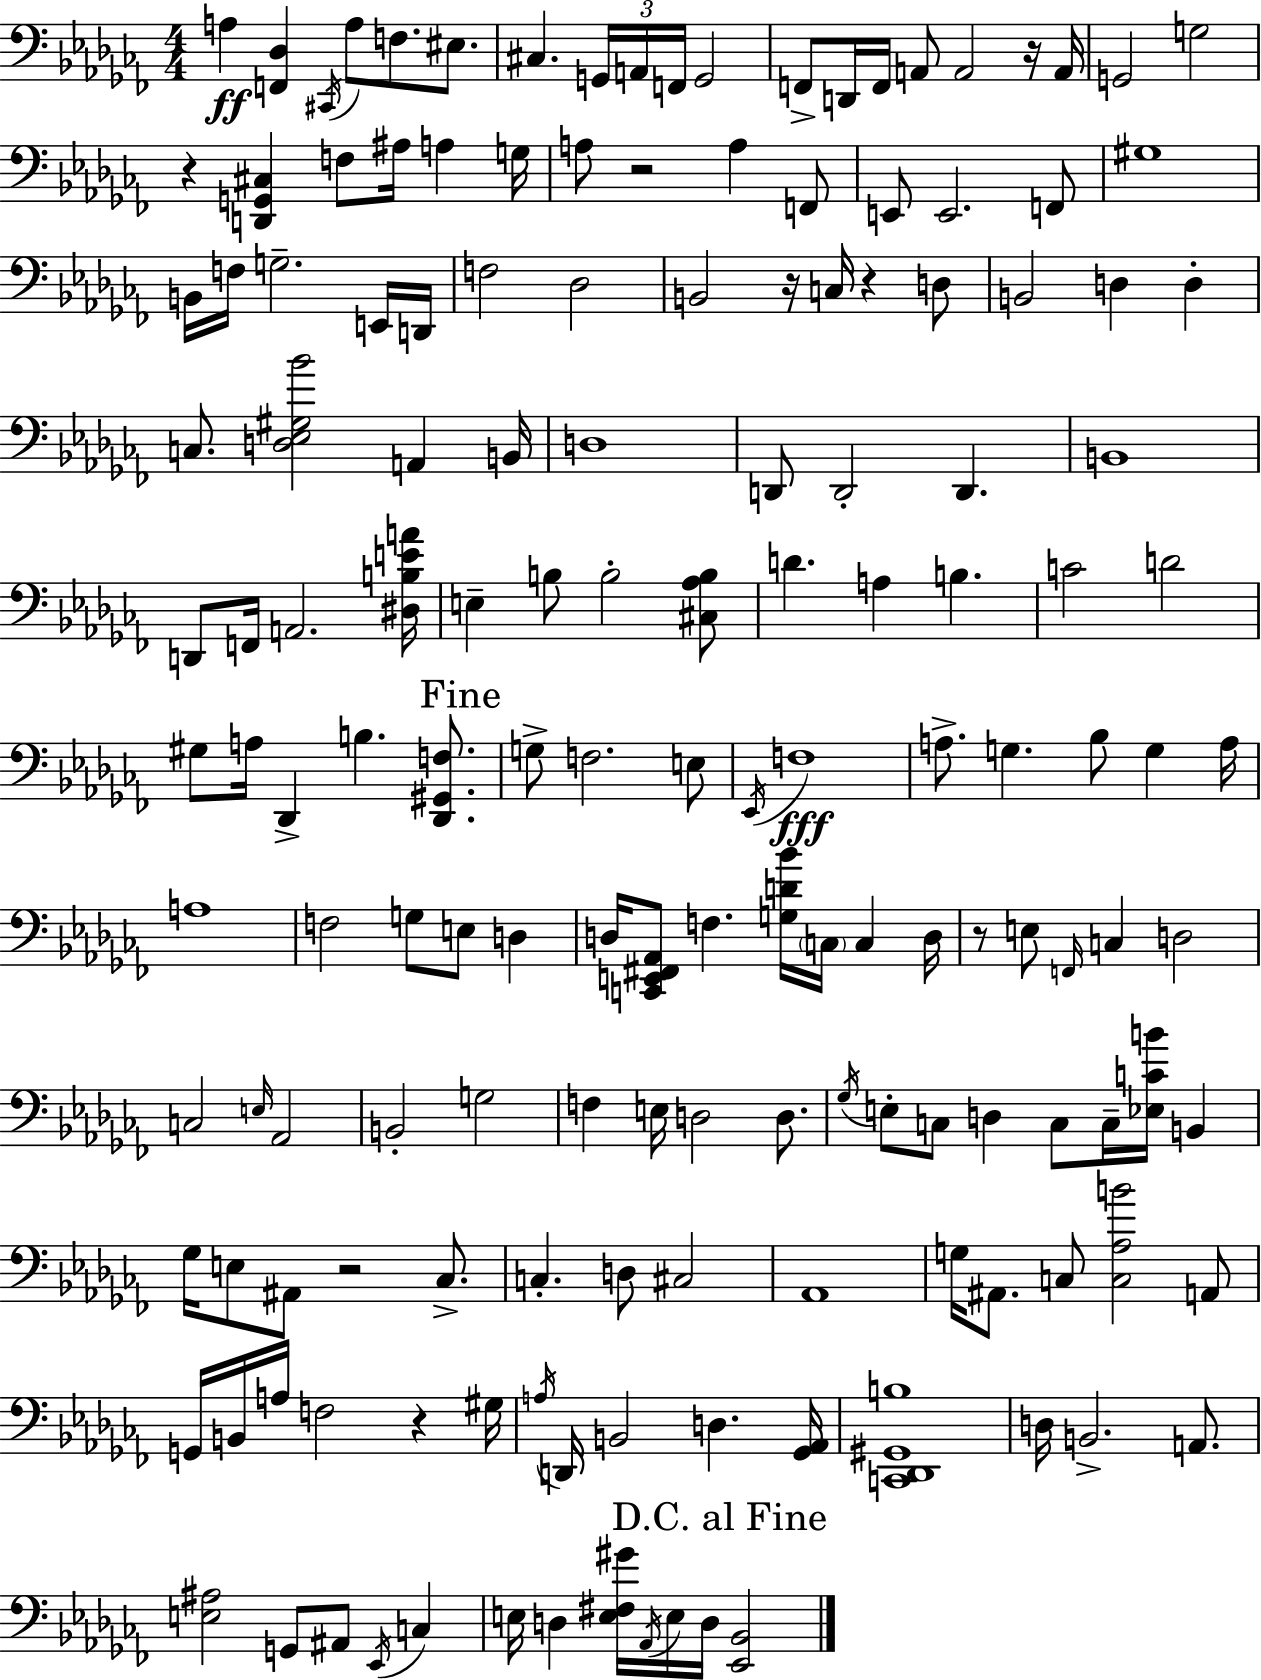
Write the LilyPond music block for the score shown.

{
  \clef bass
  \numericTimeSignature
  \time 4/4
  \key aes \minor
  a4\ff <f, des>4 \acciaccatura { cis,16 } a8 f8. eis8. | cis4. \tuplet 3/2 { g,16 a,16 f,16 } g,2 | f,8-> d,16 f,16 a,8 a,2 r16 a,16 | g,2 g2 | \break r4 <d, g, cis>4 f8 ais16 a4 g16 | a8 r2 a4 f,8 | e,8 e,2. f,8 | gis1 | \break b,16 f16 g2.-- e,16 d,16 | f2 des2 | b,2 r16 c16 r4 d8 | b,2 d4 d4-. | \break c8. <d ees gis bes'>2 a,4 b,16 | d1 | d,8 d,2-. d,4. | b,1 | \break d,8 f,16 a,2. <dis b e' a'>16 | e4-- b8 b2-. <cis aes b>8 | d'4. a4 b4. | c'2 d'2 | \break gis8 a16 des,4-> b4. <des, gis, f>8. | \once \override Score.RehearsalMark.break-visibility = #begin-of-line-invisible \once \override Score.RehearsalMark.self-alignment-X = #RIGHT \mark "Fine" g8-> f2. e8 | \acciaccatura { ees,16 } f1\fff | a8.-> g4. bes8 g4 a16 | \break a1 | f2 g8 e8 d4 | d16 <c, e, fis, aes,>8 f4. <g d' bes'>16 \parenthesize c16 c4 d16 | r8 e8 \grace { f,16 } c4 d2 | \break c2 \grace { e16 } aes,2 | b,2-. g2 | f4 e16 d2 d8. | \acciaccatura { ges16 } e8-. c8 d4 c8 c16-- <ees c' b'>16 b,4 | \break ges16 e8 ais,8 r2 ces8.-> | c4.-. d8 cis2 | aes,1 | g16 ais,8. c8 <c aes b'>2 a,8 | \break g,16 b,16 a16 f2 r4 gis16 | \acciaccatura { a16 } d,16 b,2 d4. <ges, aes,>16 | <c, des, gis, b>1 | d16 b,2.-> a,8. | \break <e ais>2 g,8 ais,8 \acciaccatura { ees,16 } c4 | e16 d4 <e fis gis'>16 \acciaccatura { aes,16 } e16 d16 <ees, bes,>2 | \once \override Score.RehearsalMark.break-visibility = #begin-of-line-invisible \once \override Score.RehearsalMark.self-alignment-X = #RIGHT \mark "D.C. al Fine" \bar "|."
}